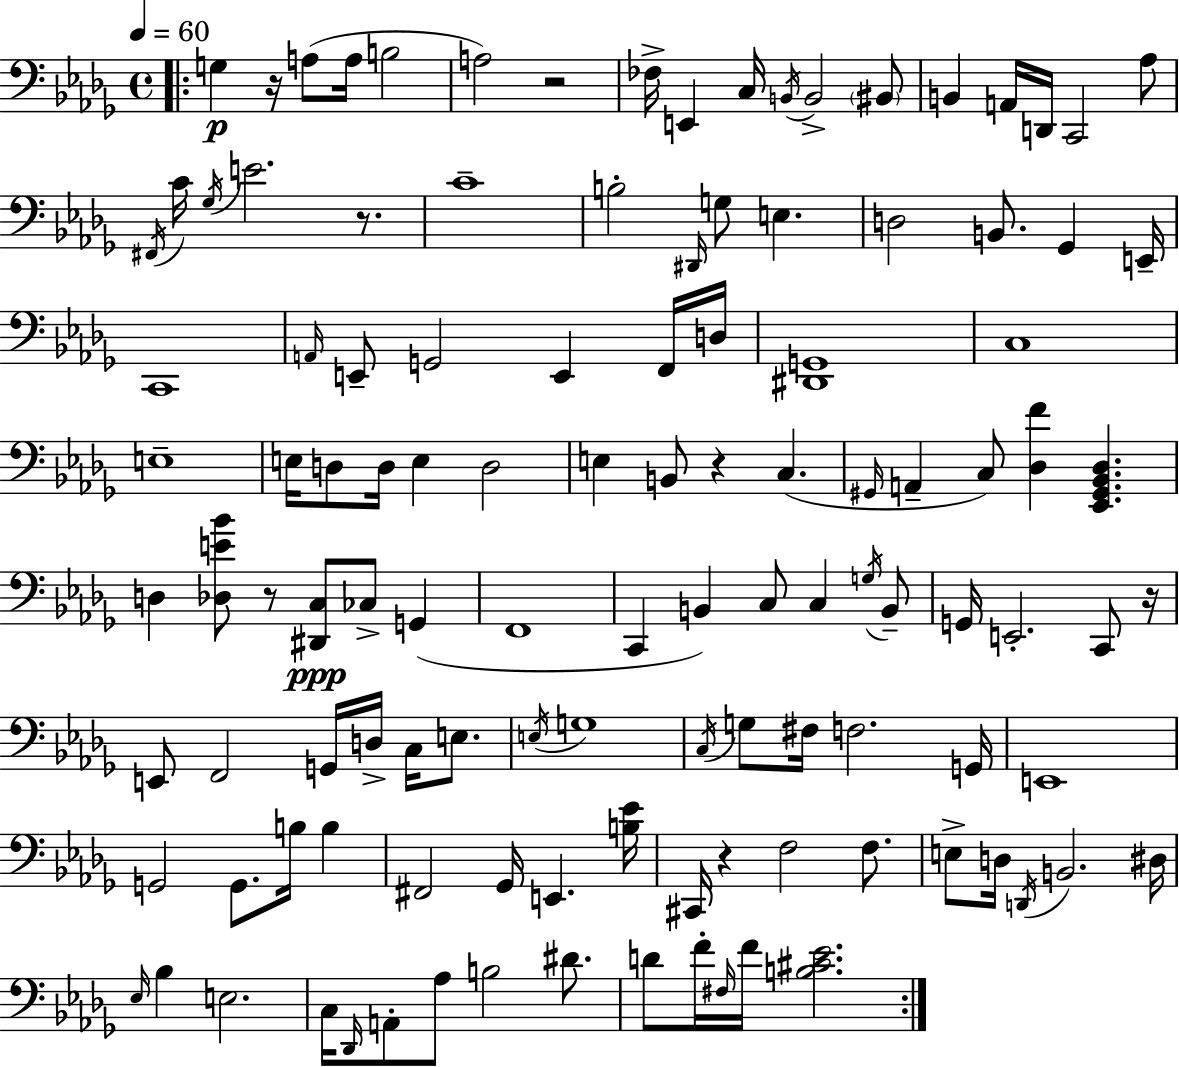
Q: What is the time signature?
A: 4/4